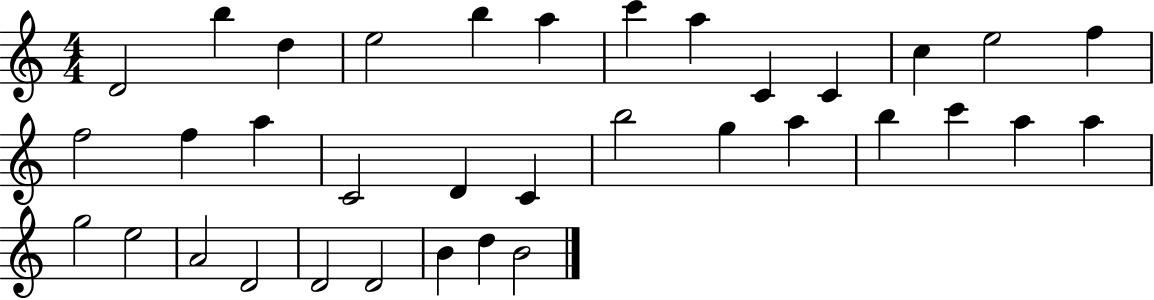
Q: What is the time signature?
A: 4/4